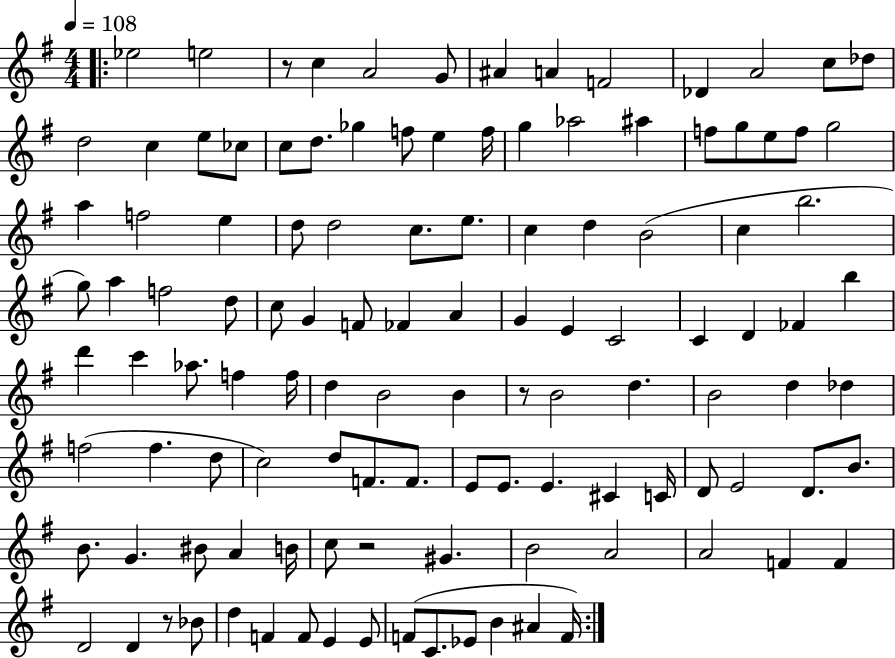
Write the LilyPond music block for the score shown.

{
  \clef treble
  \numericTimeSignature
  \time 4/4
  \key g \major
  \tempo 4 = 108
  \repeat volta 2 { \bar ".|:" ees''2 e''2 | r8 c''4 a'2 g'8 | ais'4 a'4 f'2 | des'4 a'2 c''8 des''8 | \break d''2 c''4 e''8 ces''8 | c''8 d''8. ges''4 f''8 e''4 f''16 | g''4 aes''2 ais''4 | f''8 g''8 e''8 f''8 g''2 | \break a''4 f''2 e''4 | d''8 d''2 c''8. e''8. | c''4 d''4 b'2( | c''4 b''2. | \break g''8) a''4 f''2 d''8 | c''8 g'4 f'8 fes'4 a'4 | g'4 e'4 c'2 | c'4 d'4 fes'4 b''4 | \break d'''4 c'''4 aes''8. f''4 f''16 | d''4 b'2 b'4 | r8 b'2 d''4. | b'2 d''4 des''4 | \break f''2( f''4. d''8 | c''2) d''8 f'8. f'8. | e'8 e'8. e'4. cis'4 c'16 | d'8 e'2 d'8. b'8. | \break b'8. g'4. bis'8 a'4 b'16 | c''8 r2 gis'4. | b'2 a'2 | a'2 f'4 f'4 | \break d'2 d'4 r8 bes'8 | d''4 f'4 f'8 e'4 e'8 | f'8( c'8. ees'8 b'4 ais'4 f'16) | }
}